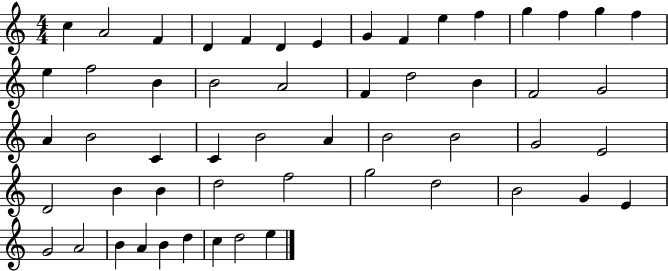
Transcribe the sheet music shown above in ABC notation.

X:1
T:
M:4/4
L:1/8
K:C
c2 A4 F2 | D2 F2 D2 E2 | G2 F2 e2 f2 | g2 f2 g2 f2 |
e2 f4 B2 | B4 A4 | F2 d4 B2 | F4 G4 |
A2 B4 C2 | C2 B4 A2 | B4 B4 | G4 E4 |
D4 B2 B2 | d4 f4 | g4 d4 | B4 G2 E2 |
G4 A4 | B2 A2 B2 d2 | c2 d4 e2 |]